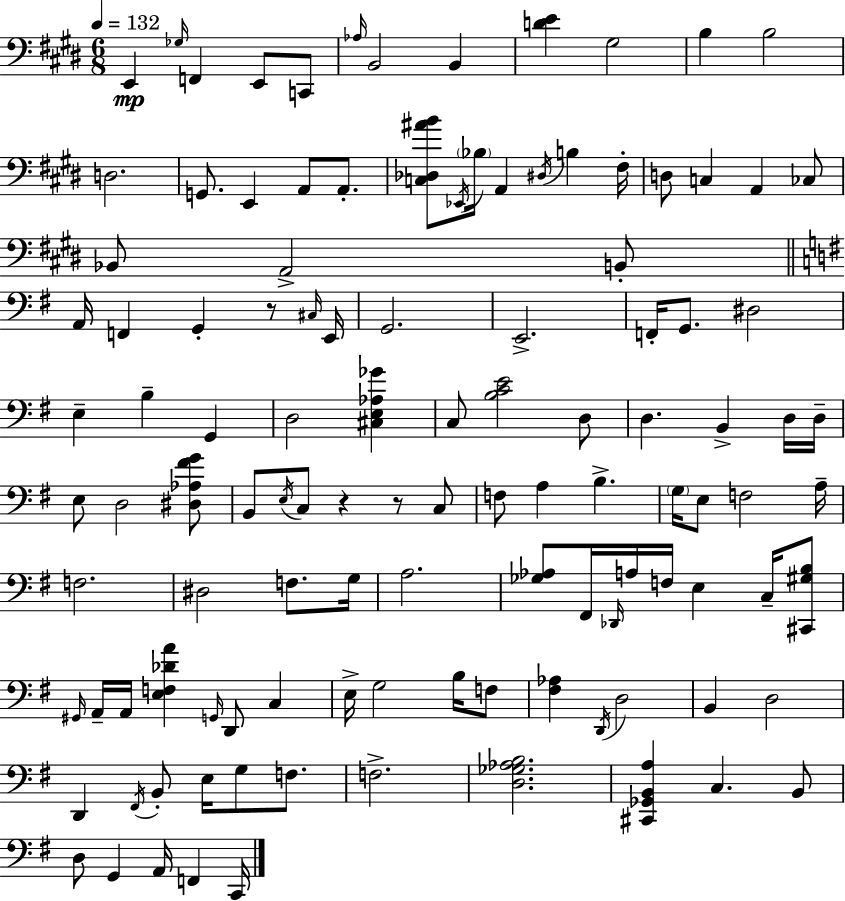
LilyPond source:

{
  \clef bass
  \numericTimeSignature
  \time 6/8
  \key e \major
  \tempo 4 = 132
  e,4\mp \grace { ges16 } f,4 e,8 c,8 | \grace { aes16 } b,2 b,4 | <d' e'>4 gis2 | b4 b2 | \break d2. | g,8. e,4 a,8 a,8.-. | <c des ais' b'>8 \acciaccatura { ees,16 } \parenthesize bes16 a,4 \acciaccatura { dis16 } b4 fis16-. | d8 c4 a,4 ces8 | \break bes,8 a,2-> b,8-. | \bar "||" \break \key e \minor a,16 f,4 g,4-. r8 \grace { cis16 } e,16 | g,2. | e,2.-> | f,16-. g,8. dis2 | \break e4-- b4-- g,4 | d2 <cis e aes ges'>4 | c8 <b c' e'>2 d8 | d4. b,4-> d16 d16-- | \break e8 d2 <dis aes fis' g'>8 | b,8 \acciaccatura { e16 } c8 r4 r8 c8 | f8 a4 b4.-> | \parenthesize g16 e8 f2 a16-- | \break f2. | dis2 f8. g16 | a2. | <ges aes>8 fis,16 \grace { des,16 } a16 f16 e4 c16-- <cis, gis b>8 | \break \grace { gis,16 } a,16-- a,16 <e f des' a'>4 \grace { g,16 } d,8 c4 | e16-> g2 b16 f8 | <fis aes>4 \acciaccatura { d,16 } d2 | b,4 d2 | \break d,4 \acciaccatura { fis,16 } b,8-. e16 g8 f8. | f2.-> | <d ges aes b>2. | <cis, ges, b, a>4 c4. b,8 | \break d8 g,4 a,16 f,4 c,16 | \bar "|."
}